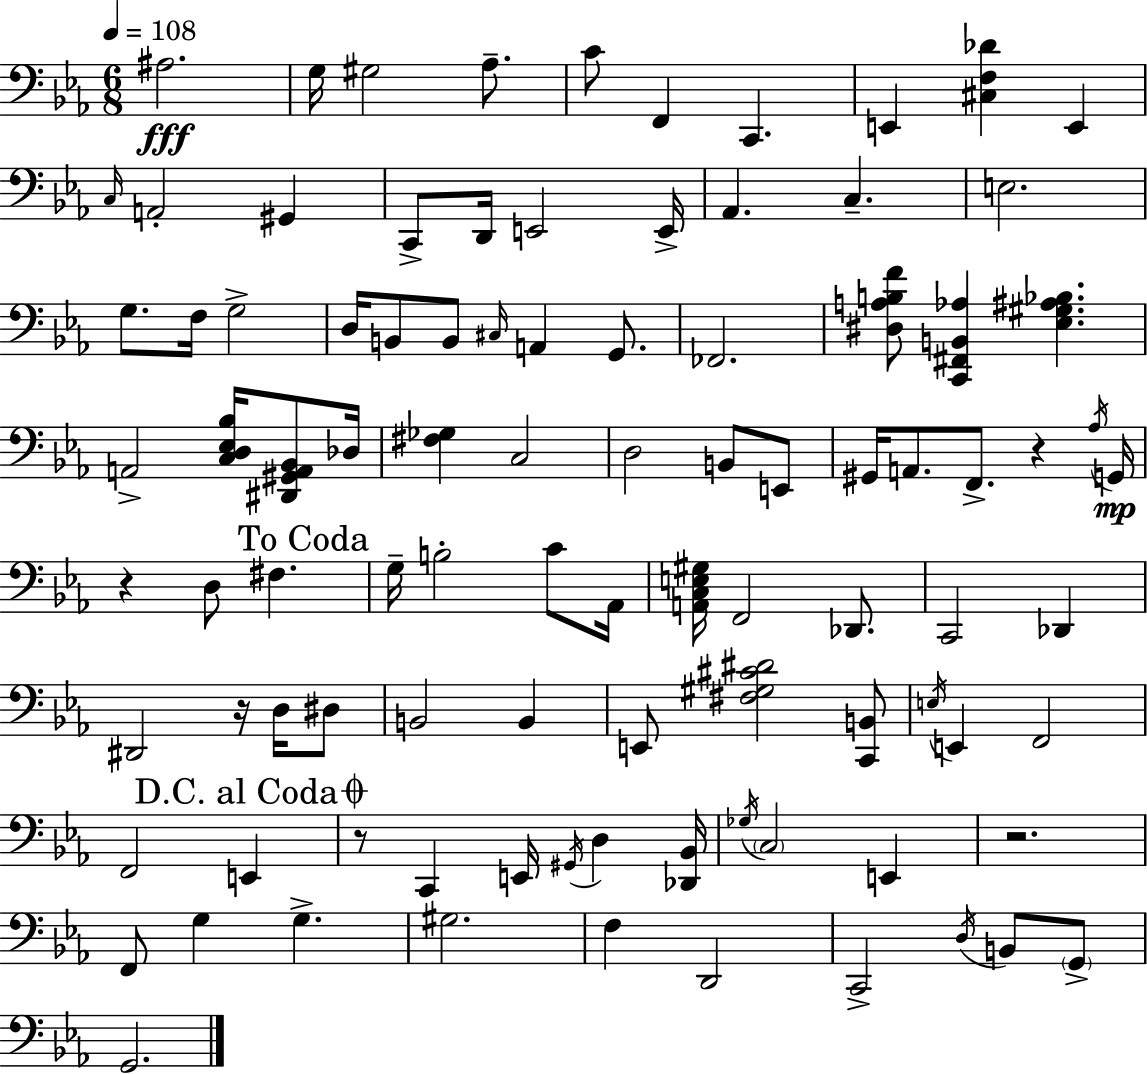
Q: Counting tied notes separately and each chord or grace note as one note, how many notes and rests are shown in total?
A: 95